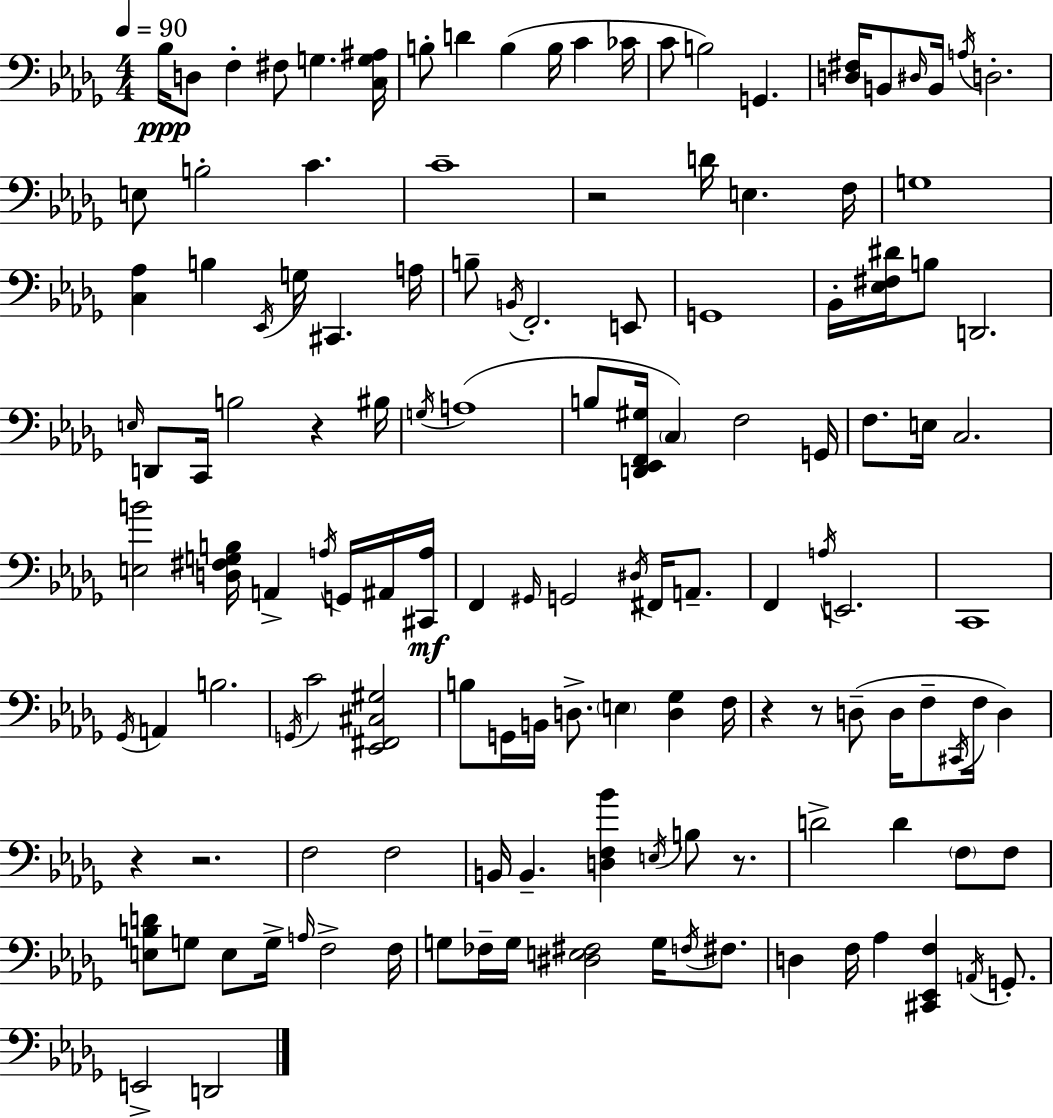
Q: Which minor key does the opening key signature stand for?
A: Bb minor